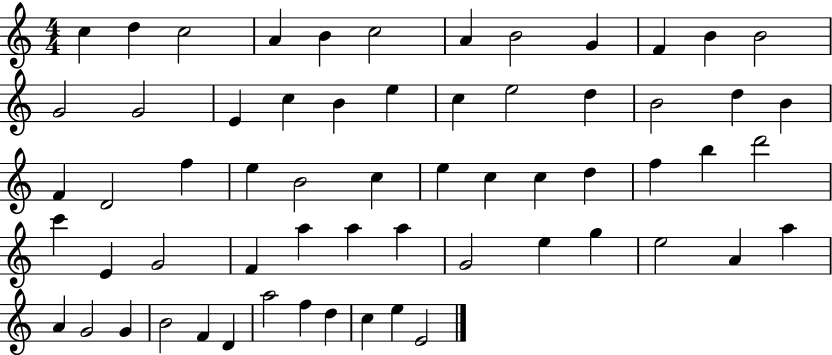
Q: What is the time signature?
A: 4/4